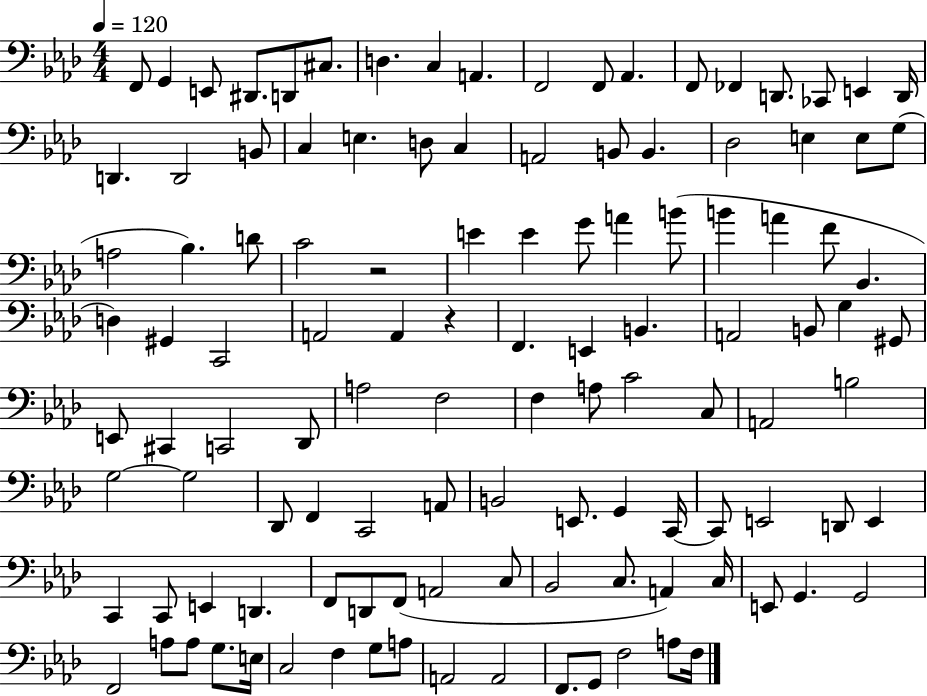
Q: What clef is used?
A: bass